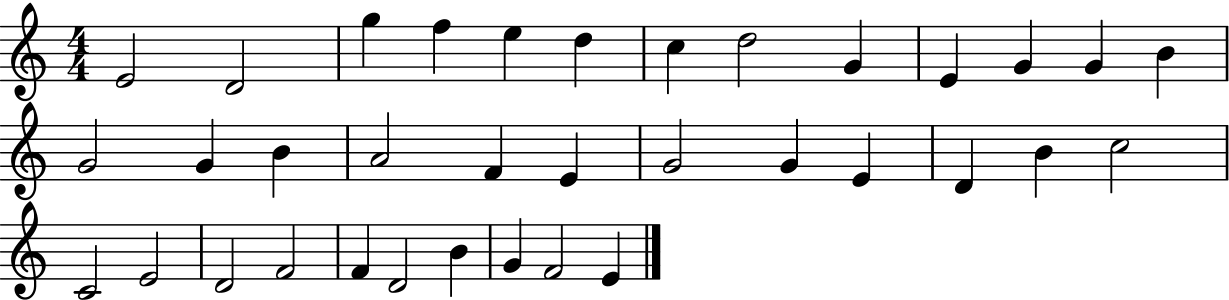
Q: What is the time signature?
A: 4/4